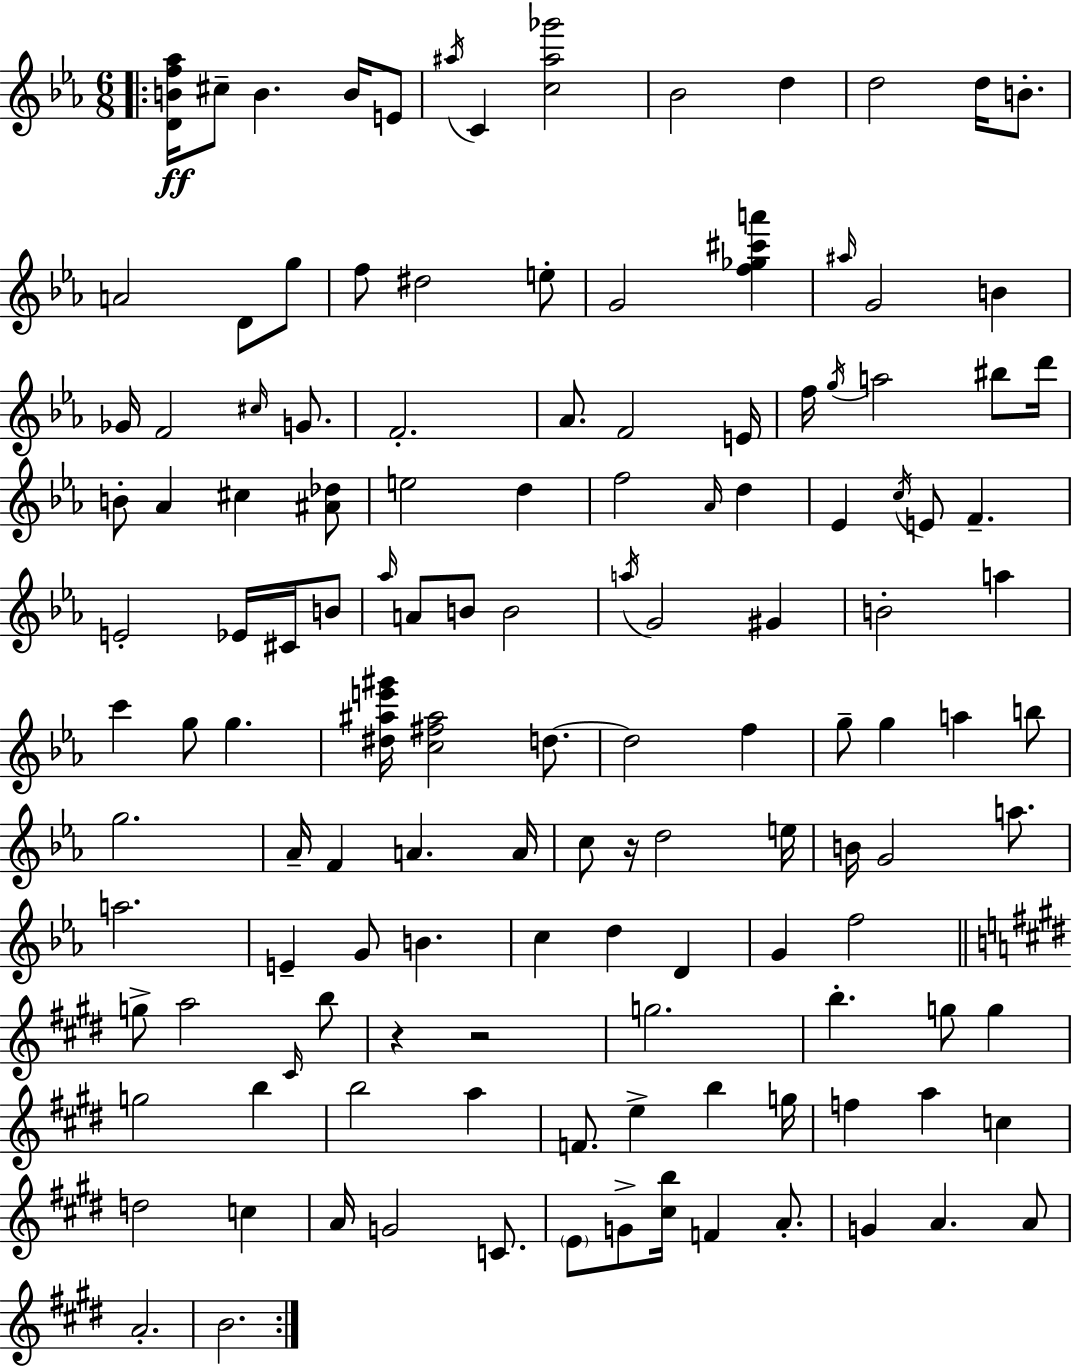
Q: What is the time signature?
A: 6/8